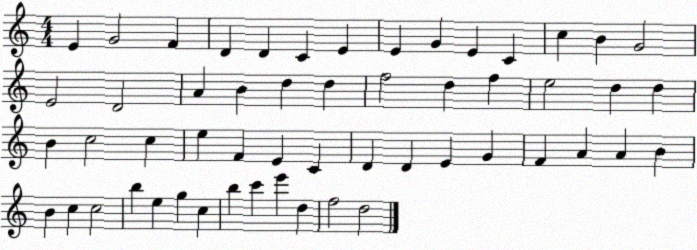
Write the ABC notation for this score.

X:1
T:
M:4/4
L:1/8
K:C
E2 G4 F2 | D2 D2 C2 E2 | E2 G2 E2 C2 | c2 B2 G4 |
E4 D4 | A2 B2 d2 d2 | f4 d2 f2 | e4 d2 d2 |
B2 c4 c2 | e2 F2 E2 C2 | D2 D2 E2 G2 | F2 A2 A2 B2 |
B2 c2 c4 | b2 e2 g2 c2 | b2 c'2 e'2 d2 | f4 d4 |]